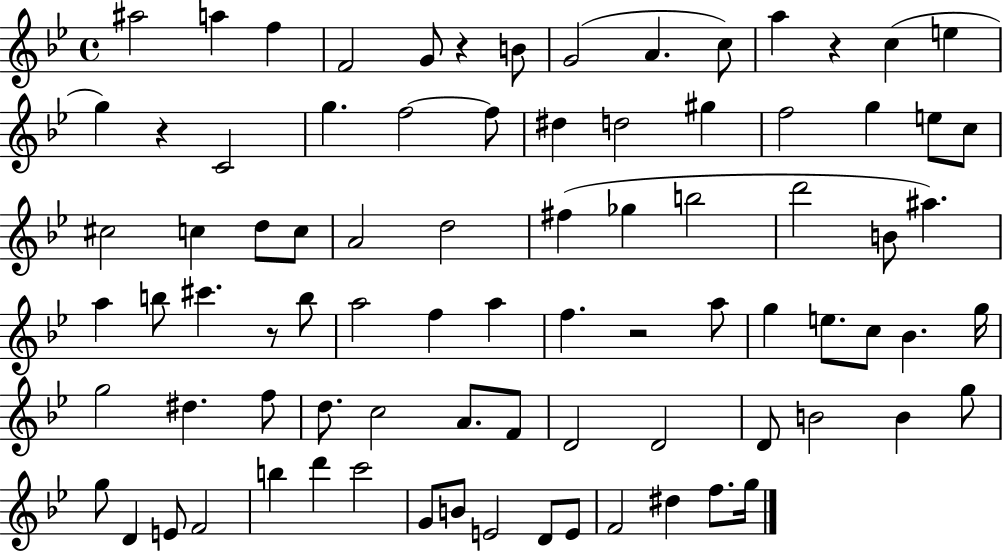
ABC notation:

X:1
T:
M:C
L:1/8
K:Bb
^a4 =a2 f2 | F4 G z2 =B | (G4 A3 c) | a2 z2 (c2 =e2 |
g2) z2 C4 | g3 f4- f | ^d2 =d4 ^g2 | f4 g2 =e c |
^c4 =c2 d =c | A4 d4 | (^f2 _g2 =b4 | d'4 =B ^a3) |
a2 =b ^c'3 z =b | a4 f2 a2 | f3 z4 a | g2 =e3/2 c B3 g/2 |
g4 ^d3 f | d3/2 c4 A3/2 F | D4 D4 | D =B4 =B2 g |
g D2 =E F4 | =b2 d'2 c'4 | G =B =E4 D =E | F4 ^d2 f3/2 g/2 |]